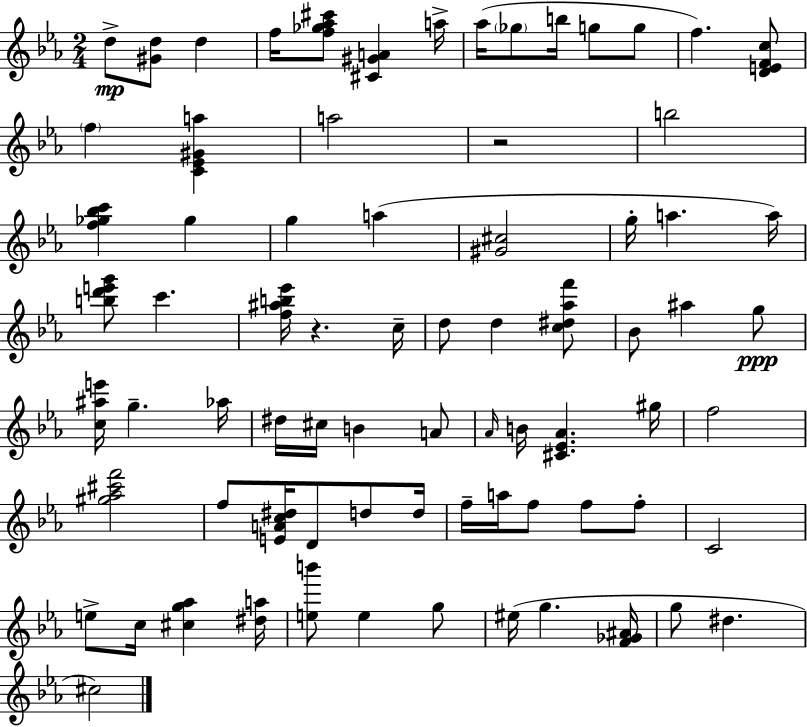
D5/e [G#4,D5]/e D5/q F5/s [F5,Gb5,Ab5,C#6]/e [C#4,G#4,A4]/q A5/s Ab5/s Gb5/e B5/s G5/e G5/e F5/q. [D4,E4,F4,C5]/e F5/q [C4,Eb4,G#4,A5]/q A5/h R/h B5/h [F5,Gb5,Bb5,C6]/q Gb5/q G5/q A5/q [G#4,C#5]/h G5/s A5/q. A5/s [B5,D6,E6,G6]/e C6/q. [F5,A#5,B5,Eb6]/s R/q. C5/s D5/e D5/q [C5,D#5,Ab5,F6]/e Bb4/e A#5/q G5/e [C5,A#5,E6]/s G5/q. Ab5/s D#5/s C#5/s B4/q A4/e {Ab4/s} B4/s [C#4,Eb4,Ab4]/q. G#5/s F5/h [G#5,Ab5,C#6,F6]/h F5/e [E4,A4,C5,D#5]/s D4/e D5/e D5/s F5/s A5/s F5/e F5/e F5/e C4/h E5/e C5/s [C#5,G5,Ab5]/q [D#5,A5]/s [E5,B6]/e E5/q G5/e E#5/s G5/q. [F4,Gb4,A#4]/s G5/e D#5/q. C#5/h